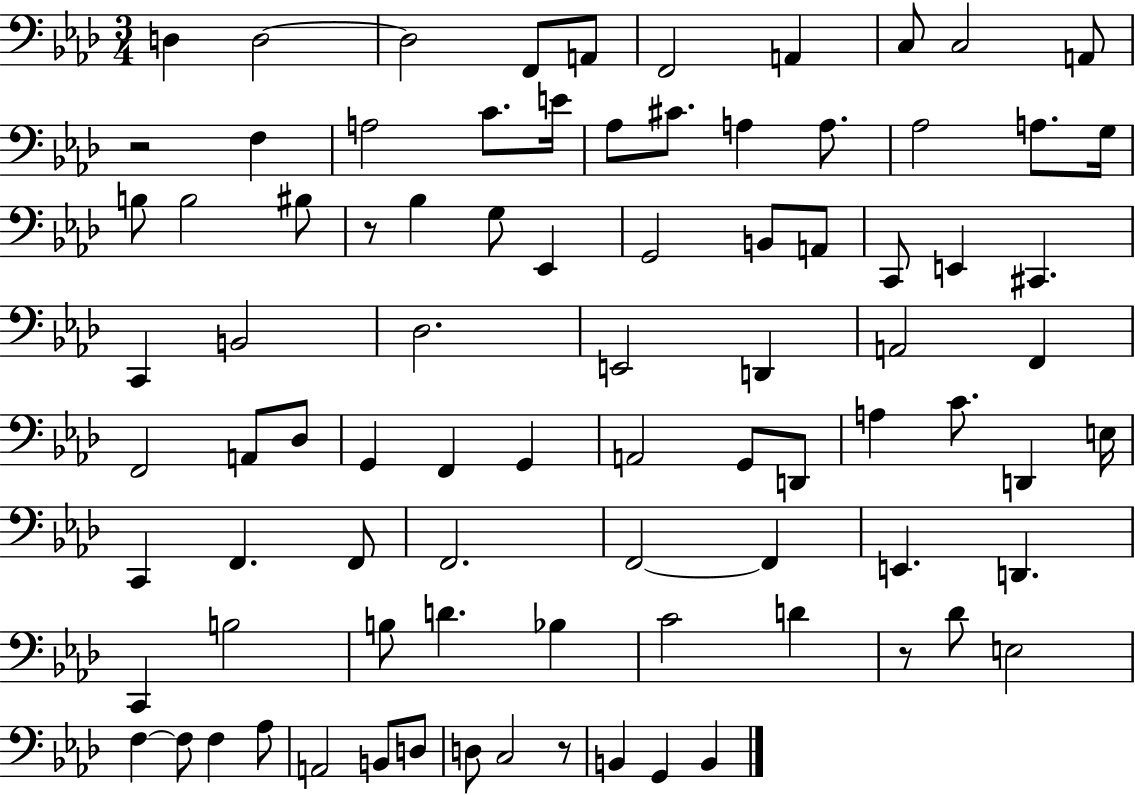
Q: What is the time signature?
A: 3/4